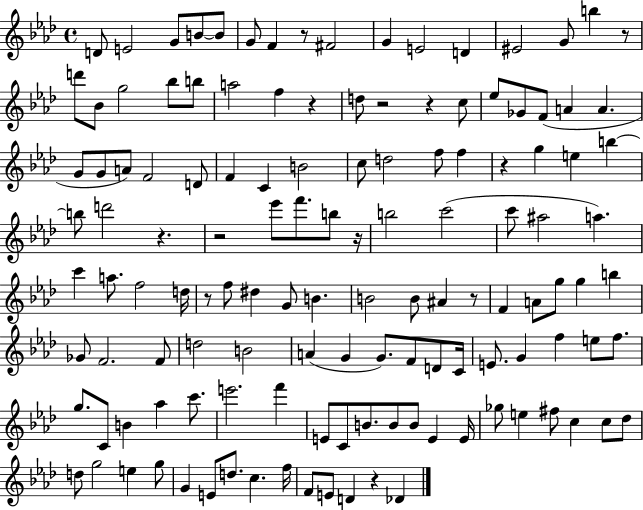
D4/e E4/h G4/e B4/e B4/e G4/e F4/q R/e F#4/h G4/q E4/h D4/q E#4/h G4/e B5/q R/e D6/e Bb4/e G5/h Bb5/e B5/e A5/h F5/q R/q D5/e R/h R/q C5/e Eb5/e Gb4/e F4/e A4/q A4/q. G4/e G4/e A4/e F4/h D4/e F4/q C4/q B4/h C5/e D5/h F5/e F5/q R/q G5/q E5/q B5/q B5/e D6/h R/q. R/h Eb6/e F6/e. B5/e R/s B5/h C6/h C6/e A#5/h A5/q. C6/q A5/e. F5/h D5/s R/e F5/e D#5/q G4/e B4/q. B4/h B4/e A#4/q R/e F4/q A4/e G5/e G5/q B5/q Gb4/e F4/h. F4/e D5/h B4/h A4/q G4/q G4/e. F4/e D4/e C4/s E4/e. G4/q F5/q E5/e F5/e. G5/e. C4/e B4/q Ab5/q C6/e. E6/h. F6/q E4/e C4/e B4/e. B4/e B4/e E4/q E4/s Gb5/e E5/q F#5/e C5/q C5/e Db5/e D5/e G5/h E5/q G5/e G4/q E4/e D5/e. C5/q. F5/s F4/e E4/e D4/q R/q Db4/q